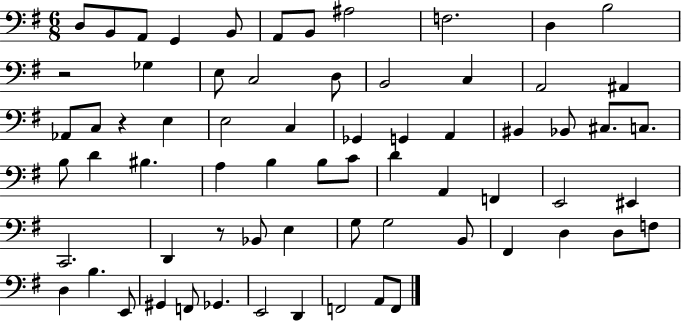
{
  \clef bass
  \numericTimeSignature
  \time 6/8
  \key g \major
  d8 b,8 a,8 g,4 b,8 | a,8 b,8 ais2 | f2. | d4 b2 | \break r2 ges4 | e8 c2 d8 | b,2 c4 | a,2 ais,4 | \break aes,8 c8 r4 e4 | e2 c4 | ges,4 g,4 a,4 | bis,4 bes,8 cis8. c8. | \break b8 d'4 bis4. | a4 b4 b8 c'8 | d'4 a,4 f,4 | e,2 eis,4 | \break c,2. | d,4 r8 bes,8 e4 | g8 g2 b,8 | fis,4 d4 d8 f8 | \break d4 b4. e,8 | gis,4 f,8 ges,4. | e,2 d,4 | f,2 a,8 f,8 | \break \bar "|."
}